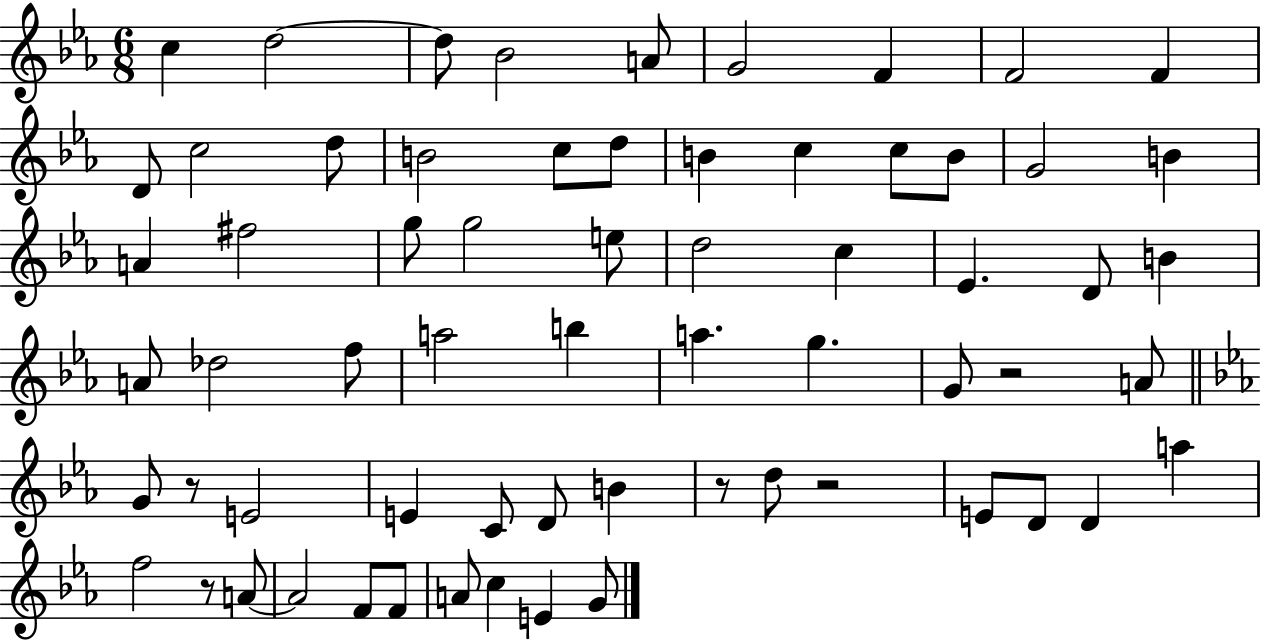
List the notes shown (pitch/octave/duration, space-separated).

C5/q D5/h D5/e Bb4/h A4/e G4/h F4/q F4/h F4/q D4/e C5/h D5/e B4/h C5/e D5/e B4/q C5/q C5/e B4/e G4/h B4/q A4/q F#5/h G5/e G5/h E5/e D5/h C5/q Eb4/q. D4/e B4/q A4/e Db5/h F5/e A5/h B5/q A5/q. G5/q. G4/e R/h A4/e G4/e R/e E4/h E4/q C4/e D4/e B4/q R/e D5/e R/h E4/e D4/e D4/q A5/q F5/h R/e A4/e A4/h F4/e F4/e A4/e C5/q E4/q G4/e